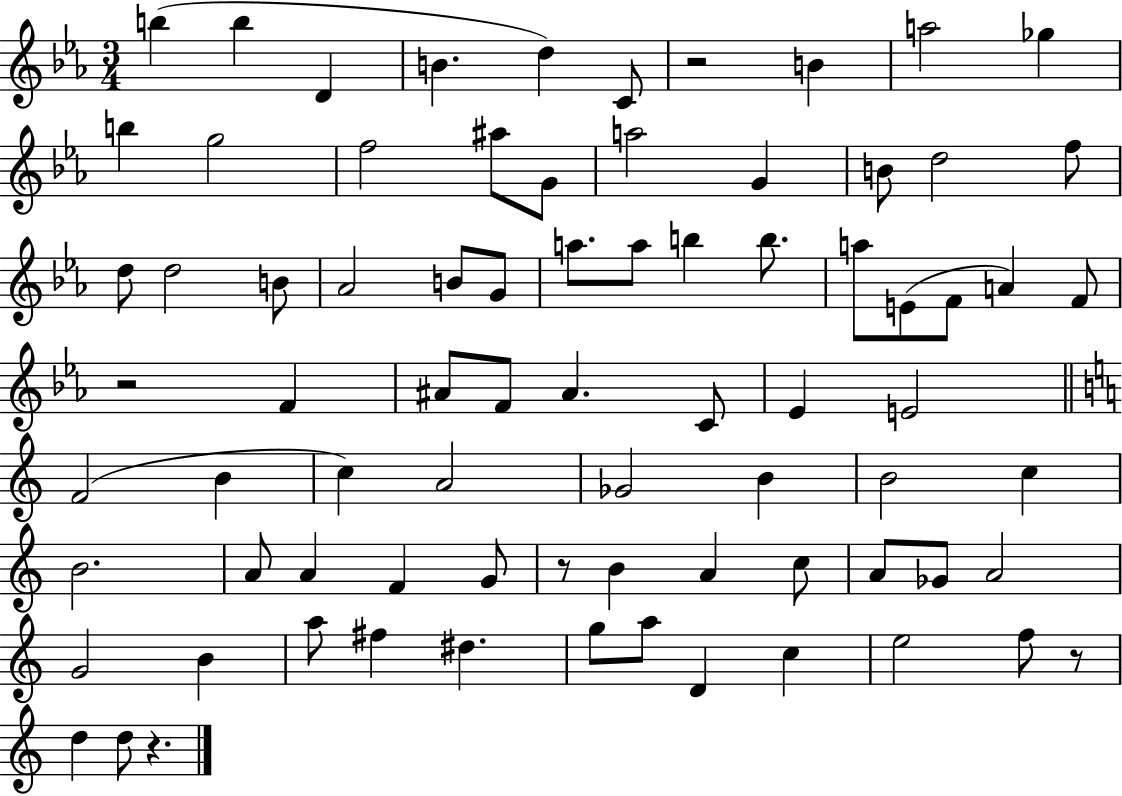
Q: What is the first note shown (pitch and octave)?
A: B5